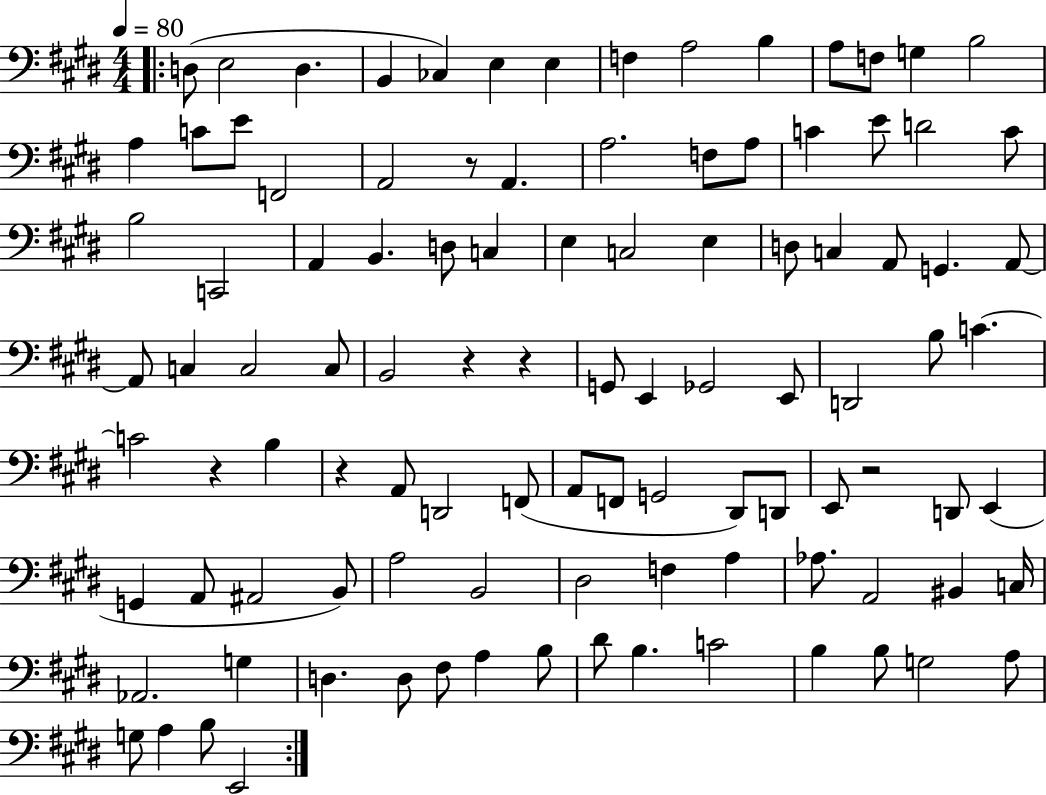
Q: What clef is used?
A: bass